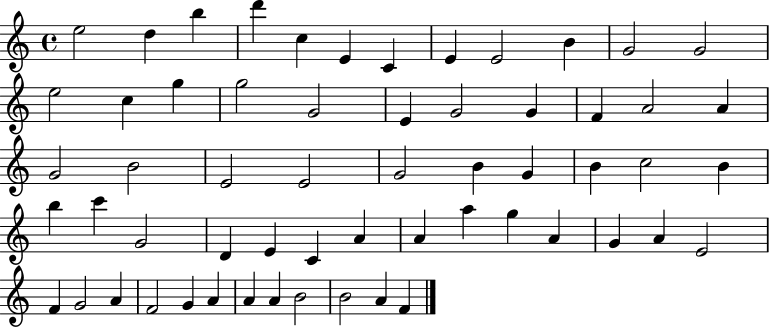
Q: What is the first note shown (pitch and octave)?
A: E5